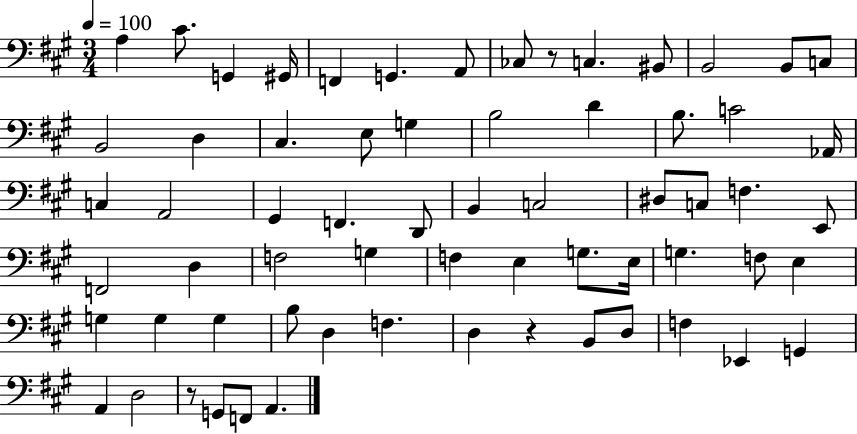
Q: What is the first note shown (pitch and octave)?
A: A3